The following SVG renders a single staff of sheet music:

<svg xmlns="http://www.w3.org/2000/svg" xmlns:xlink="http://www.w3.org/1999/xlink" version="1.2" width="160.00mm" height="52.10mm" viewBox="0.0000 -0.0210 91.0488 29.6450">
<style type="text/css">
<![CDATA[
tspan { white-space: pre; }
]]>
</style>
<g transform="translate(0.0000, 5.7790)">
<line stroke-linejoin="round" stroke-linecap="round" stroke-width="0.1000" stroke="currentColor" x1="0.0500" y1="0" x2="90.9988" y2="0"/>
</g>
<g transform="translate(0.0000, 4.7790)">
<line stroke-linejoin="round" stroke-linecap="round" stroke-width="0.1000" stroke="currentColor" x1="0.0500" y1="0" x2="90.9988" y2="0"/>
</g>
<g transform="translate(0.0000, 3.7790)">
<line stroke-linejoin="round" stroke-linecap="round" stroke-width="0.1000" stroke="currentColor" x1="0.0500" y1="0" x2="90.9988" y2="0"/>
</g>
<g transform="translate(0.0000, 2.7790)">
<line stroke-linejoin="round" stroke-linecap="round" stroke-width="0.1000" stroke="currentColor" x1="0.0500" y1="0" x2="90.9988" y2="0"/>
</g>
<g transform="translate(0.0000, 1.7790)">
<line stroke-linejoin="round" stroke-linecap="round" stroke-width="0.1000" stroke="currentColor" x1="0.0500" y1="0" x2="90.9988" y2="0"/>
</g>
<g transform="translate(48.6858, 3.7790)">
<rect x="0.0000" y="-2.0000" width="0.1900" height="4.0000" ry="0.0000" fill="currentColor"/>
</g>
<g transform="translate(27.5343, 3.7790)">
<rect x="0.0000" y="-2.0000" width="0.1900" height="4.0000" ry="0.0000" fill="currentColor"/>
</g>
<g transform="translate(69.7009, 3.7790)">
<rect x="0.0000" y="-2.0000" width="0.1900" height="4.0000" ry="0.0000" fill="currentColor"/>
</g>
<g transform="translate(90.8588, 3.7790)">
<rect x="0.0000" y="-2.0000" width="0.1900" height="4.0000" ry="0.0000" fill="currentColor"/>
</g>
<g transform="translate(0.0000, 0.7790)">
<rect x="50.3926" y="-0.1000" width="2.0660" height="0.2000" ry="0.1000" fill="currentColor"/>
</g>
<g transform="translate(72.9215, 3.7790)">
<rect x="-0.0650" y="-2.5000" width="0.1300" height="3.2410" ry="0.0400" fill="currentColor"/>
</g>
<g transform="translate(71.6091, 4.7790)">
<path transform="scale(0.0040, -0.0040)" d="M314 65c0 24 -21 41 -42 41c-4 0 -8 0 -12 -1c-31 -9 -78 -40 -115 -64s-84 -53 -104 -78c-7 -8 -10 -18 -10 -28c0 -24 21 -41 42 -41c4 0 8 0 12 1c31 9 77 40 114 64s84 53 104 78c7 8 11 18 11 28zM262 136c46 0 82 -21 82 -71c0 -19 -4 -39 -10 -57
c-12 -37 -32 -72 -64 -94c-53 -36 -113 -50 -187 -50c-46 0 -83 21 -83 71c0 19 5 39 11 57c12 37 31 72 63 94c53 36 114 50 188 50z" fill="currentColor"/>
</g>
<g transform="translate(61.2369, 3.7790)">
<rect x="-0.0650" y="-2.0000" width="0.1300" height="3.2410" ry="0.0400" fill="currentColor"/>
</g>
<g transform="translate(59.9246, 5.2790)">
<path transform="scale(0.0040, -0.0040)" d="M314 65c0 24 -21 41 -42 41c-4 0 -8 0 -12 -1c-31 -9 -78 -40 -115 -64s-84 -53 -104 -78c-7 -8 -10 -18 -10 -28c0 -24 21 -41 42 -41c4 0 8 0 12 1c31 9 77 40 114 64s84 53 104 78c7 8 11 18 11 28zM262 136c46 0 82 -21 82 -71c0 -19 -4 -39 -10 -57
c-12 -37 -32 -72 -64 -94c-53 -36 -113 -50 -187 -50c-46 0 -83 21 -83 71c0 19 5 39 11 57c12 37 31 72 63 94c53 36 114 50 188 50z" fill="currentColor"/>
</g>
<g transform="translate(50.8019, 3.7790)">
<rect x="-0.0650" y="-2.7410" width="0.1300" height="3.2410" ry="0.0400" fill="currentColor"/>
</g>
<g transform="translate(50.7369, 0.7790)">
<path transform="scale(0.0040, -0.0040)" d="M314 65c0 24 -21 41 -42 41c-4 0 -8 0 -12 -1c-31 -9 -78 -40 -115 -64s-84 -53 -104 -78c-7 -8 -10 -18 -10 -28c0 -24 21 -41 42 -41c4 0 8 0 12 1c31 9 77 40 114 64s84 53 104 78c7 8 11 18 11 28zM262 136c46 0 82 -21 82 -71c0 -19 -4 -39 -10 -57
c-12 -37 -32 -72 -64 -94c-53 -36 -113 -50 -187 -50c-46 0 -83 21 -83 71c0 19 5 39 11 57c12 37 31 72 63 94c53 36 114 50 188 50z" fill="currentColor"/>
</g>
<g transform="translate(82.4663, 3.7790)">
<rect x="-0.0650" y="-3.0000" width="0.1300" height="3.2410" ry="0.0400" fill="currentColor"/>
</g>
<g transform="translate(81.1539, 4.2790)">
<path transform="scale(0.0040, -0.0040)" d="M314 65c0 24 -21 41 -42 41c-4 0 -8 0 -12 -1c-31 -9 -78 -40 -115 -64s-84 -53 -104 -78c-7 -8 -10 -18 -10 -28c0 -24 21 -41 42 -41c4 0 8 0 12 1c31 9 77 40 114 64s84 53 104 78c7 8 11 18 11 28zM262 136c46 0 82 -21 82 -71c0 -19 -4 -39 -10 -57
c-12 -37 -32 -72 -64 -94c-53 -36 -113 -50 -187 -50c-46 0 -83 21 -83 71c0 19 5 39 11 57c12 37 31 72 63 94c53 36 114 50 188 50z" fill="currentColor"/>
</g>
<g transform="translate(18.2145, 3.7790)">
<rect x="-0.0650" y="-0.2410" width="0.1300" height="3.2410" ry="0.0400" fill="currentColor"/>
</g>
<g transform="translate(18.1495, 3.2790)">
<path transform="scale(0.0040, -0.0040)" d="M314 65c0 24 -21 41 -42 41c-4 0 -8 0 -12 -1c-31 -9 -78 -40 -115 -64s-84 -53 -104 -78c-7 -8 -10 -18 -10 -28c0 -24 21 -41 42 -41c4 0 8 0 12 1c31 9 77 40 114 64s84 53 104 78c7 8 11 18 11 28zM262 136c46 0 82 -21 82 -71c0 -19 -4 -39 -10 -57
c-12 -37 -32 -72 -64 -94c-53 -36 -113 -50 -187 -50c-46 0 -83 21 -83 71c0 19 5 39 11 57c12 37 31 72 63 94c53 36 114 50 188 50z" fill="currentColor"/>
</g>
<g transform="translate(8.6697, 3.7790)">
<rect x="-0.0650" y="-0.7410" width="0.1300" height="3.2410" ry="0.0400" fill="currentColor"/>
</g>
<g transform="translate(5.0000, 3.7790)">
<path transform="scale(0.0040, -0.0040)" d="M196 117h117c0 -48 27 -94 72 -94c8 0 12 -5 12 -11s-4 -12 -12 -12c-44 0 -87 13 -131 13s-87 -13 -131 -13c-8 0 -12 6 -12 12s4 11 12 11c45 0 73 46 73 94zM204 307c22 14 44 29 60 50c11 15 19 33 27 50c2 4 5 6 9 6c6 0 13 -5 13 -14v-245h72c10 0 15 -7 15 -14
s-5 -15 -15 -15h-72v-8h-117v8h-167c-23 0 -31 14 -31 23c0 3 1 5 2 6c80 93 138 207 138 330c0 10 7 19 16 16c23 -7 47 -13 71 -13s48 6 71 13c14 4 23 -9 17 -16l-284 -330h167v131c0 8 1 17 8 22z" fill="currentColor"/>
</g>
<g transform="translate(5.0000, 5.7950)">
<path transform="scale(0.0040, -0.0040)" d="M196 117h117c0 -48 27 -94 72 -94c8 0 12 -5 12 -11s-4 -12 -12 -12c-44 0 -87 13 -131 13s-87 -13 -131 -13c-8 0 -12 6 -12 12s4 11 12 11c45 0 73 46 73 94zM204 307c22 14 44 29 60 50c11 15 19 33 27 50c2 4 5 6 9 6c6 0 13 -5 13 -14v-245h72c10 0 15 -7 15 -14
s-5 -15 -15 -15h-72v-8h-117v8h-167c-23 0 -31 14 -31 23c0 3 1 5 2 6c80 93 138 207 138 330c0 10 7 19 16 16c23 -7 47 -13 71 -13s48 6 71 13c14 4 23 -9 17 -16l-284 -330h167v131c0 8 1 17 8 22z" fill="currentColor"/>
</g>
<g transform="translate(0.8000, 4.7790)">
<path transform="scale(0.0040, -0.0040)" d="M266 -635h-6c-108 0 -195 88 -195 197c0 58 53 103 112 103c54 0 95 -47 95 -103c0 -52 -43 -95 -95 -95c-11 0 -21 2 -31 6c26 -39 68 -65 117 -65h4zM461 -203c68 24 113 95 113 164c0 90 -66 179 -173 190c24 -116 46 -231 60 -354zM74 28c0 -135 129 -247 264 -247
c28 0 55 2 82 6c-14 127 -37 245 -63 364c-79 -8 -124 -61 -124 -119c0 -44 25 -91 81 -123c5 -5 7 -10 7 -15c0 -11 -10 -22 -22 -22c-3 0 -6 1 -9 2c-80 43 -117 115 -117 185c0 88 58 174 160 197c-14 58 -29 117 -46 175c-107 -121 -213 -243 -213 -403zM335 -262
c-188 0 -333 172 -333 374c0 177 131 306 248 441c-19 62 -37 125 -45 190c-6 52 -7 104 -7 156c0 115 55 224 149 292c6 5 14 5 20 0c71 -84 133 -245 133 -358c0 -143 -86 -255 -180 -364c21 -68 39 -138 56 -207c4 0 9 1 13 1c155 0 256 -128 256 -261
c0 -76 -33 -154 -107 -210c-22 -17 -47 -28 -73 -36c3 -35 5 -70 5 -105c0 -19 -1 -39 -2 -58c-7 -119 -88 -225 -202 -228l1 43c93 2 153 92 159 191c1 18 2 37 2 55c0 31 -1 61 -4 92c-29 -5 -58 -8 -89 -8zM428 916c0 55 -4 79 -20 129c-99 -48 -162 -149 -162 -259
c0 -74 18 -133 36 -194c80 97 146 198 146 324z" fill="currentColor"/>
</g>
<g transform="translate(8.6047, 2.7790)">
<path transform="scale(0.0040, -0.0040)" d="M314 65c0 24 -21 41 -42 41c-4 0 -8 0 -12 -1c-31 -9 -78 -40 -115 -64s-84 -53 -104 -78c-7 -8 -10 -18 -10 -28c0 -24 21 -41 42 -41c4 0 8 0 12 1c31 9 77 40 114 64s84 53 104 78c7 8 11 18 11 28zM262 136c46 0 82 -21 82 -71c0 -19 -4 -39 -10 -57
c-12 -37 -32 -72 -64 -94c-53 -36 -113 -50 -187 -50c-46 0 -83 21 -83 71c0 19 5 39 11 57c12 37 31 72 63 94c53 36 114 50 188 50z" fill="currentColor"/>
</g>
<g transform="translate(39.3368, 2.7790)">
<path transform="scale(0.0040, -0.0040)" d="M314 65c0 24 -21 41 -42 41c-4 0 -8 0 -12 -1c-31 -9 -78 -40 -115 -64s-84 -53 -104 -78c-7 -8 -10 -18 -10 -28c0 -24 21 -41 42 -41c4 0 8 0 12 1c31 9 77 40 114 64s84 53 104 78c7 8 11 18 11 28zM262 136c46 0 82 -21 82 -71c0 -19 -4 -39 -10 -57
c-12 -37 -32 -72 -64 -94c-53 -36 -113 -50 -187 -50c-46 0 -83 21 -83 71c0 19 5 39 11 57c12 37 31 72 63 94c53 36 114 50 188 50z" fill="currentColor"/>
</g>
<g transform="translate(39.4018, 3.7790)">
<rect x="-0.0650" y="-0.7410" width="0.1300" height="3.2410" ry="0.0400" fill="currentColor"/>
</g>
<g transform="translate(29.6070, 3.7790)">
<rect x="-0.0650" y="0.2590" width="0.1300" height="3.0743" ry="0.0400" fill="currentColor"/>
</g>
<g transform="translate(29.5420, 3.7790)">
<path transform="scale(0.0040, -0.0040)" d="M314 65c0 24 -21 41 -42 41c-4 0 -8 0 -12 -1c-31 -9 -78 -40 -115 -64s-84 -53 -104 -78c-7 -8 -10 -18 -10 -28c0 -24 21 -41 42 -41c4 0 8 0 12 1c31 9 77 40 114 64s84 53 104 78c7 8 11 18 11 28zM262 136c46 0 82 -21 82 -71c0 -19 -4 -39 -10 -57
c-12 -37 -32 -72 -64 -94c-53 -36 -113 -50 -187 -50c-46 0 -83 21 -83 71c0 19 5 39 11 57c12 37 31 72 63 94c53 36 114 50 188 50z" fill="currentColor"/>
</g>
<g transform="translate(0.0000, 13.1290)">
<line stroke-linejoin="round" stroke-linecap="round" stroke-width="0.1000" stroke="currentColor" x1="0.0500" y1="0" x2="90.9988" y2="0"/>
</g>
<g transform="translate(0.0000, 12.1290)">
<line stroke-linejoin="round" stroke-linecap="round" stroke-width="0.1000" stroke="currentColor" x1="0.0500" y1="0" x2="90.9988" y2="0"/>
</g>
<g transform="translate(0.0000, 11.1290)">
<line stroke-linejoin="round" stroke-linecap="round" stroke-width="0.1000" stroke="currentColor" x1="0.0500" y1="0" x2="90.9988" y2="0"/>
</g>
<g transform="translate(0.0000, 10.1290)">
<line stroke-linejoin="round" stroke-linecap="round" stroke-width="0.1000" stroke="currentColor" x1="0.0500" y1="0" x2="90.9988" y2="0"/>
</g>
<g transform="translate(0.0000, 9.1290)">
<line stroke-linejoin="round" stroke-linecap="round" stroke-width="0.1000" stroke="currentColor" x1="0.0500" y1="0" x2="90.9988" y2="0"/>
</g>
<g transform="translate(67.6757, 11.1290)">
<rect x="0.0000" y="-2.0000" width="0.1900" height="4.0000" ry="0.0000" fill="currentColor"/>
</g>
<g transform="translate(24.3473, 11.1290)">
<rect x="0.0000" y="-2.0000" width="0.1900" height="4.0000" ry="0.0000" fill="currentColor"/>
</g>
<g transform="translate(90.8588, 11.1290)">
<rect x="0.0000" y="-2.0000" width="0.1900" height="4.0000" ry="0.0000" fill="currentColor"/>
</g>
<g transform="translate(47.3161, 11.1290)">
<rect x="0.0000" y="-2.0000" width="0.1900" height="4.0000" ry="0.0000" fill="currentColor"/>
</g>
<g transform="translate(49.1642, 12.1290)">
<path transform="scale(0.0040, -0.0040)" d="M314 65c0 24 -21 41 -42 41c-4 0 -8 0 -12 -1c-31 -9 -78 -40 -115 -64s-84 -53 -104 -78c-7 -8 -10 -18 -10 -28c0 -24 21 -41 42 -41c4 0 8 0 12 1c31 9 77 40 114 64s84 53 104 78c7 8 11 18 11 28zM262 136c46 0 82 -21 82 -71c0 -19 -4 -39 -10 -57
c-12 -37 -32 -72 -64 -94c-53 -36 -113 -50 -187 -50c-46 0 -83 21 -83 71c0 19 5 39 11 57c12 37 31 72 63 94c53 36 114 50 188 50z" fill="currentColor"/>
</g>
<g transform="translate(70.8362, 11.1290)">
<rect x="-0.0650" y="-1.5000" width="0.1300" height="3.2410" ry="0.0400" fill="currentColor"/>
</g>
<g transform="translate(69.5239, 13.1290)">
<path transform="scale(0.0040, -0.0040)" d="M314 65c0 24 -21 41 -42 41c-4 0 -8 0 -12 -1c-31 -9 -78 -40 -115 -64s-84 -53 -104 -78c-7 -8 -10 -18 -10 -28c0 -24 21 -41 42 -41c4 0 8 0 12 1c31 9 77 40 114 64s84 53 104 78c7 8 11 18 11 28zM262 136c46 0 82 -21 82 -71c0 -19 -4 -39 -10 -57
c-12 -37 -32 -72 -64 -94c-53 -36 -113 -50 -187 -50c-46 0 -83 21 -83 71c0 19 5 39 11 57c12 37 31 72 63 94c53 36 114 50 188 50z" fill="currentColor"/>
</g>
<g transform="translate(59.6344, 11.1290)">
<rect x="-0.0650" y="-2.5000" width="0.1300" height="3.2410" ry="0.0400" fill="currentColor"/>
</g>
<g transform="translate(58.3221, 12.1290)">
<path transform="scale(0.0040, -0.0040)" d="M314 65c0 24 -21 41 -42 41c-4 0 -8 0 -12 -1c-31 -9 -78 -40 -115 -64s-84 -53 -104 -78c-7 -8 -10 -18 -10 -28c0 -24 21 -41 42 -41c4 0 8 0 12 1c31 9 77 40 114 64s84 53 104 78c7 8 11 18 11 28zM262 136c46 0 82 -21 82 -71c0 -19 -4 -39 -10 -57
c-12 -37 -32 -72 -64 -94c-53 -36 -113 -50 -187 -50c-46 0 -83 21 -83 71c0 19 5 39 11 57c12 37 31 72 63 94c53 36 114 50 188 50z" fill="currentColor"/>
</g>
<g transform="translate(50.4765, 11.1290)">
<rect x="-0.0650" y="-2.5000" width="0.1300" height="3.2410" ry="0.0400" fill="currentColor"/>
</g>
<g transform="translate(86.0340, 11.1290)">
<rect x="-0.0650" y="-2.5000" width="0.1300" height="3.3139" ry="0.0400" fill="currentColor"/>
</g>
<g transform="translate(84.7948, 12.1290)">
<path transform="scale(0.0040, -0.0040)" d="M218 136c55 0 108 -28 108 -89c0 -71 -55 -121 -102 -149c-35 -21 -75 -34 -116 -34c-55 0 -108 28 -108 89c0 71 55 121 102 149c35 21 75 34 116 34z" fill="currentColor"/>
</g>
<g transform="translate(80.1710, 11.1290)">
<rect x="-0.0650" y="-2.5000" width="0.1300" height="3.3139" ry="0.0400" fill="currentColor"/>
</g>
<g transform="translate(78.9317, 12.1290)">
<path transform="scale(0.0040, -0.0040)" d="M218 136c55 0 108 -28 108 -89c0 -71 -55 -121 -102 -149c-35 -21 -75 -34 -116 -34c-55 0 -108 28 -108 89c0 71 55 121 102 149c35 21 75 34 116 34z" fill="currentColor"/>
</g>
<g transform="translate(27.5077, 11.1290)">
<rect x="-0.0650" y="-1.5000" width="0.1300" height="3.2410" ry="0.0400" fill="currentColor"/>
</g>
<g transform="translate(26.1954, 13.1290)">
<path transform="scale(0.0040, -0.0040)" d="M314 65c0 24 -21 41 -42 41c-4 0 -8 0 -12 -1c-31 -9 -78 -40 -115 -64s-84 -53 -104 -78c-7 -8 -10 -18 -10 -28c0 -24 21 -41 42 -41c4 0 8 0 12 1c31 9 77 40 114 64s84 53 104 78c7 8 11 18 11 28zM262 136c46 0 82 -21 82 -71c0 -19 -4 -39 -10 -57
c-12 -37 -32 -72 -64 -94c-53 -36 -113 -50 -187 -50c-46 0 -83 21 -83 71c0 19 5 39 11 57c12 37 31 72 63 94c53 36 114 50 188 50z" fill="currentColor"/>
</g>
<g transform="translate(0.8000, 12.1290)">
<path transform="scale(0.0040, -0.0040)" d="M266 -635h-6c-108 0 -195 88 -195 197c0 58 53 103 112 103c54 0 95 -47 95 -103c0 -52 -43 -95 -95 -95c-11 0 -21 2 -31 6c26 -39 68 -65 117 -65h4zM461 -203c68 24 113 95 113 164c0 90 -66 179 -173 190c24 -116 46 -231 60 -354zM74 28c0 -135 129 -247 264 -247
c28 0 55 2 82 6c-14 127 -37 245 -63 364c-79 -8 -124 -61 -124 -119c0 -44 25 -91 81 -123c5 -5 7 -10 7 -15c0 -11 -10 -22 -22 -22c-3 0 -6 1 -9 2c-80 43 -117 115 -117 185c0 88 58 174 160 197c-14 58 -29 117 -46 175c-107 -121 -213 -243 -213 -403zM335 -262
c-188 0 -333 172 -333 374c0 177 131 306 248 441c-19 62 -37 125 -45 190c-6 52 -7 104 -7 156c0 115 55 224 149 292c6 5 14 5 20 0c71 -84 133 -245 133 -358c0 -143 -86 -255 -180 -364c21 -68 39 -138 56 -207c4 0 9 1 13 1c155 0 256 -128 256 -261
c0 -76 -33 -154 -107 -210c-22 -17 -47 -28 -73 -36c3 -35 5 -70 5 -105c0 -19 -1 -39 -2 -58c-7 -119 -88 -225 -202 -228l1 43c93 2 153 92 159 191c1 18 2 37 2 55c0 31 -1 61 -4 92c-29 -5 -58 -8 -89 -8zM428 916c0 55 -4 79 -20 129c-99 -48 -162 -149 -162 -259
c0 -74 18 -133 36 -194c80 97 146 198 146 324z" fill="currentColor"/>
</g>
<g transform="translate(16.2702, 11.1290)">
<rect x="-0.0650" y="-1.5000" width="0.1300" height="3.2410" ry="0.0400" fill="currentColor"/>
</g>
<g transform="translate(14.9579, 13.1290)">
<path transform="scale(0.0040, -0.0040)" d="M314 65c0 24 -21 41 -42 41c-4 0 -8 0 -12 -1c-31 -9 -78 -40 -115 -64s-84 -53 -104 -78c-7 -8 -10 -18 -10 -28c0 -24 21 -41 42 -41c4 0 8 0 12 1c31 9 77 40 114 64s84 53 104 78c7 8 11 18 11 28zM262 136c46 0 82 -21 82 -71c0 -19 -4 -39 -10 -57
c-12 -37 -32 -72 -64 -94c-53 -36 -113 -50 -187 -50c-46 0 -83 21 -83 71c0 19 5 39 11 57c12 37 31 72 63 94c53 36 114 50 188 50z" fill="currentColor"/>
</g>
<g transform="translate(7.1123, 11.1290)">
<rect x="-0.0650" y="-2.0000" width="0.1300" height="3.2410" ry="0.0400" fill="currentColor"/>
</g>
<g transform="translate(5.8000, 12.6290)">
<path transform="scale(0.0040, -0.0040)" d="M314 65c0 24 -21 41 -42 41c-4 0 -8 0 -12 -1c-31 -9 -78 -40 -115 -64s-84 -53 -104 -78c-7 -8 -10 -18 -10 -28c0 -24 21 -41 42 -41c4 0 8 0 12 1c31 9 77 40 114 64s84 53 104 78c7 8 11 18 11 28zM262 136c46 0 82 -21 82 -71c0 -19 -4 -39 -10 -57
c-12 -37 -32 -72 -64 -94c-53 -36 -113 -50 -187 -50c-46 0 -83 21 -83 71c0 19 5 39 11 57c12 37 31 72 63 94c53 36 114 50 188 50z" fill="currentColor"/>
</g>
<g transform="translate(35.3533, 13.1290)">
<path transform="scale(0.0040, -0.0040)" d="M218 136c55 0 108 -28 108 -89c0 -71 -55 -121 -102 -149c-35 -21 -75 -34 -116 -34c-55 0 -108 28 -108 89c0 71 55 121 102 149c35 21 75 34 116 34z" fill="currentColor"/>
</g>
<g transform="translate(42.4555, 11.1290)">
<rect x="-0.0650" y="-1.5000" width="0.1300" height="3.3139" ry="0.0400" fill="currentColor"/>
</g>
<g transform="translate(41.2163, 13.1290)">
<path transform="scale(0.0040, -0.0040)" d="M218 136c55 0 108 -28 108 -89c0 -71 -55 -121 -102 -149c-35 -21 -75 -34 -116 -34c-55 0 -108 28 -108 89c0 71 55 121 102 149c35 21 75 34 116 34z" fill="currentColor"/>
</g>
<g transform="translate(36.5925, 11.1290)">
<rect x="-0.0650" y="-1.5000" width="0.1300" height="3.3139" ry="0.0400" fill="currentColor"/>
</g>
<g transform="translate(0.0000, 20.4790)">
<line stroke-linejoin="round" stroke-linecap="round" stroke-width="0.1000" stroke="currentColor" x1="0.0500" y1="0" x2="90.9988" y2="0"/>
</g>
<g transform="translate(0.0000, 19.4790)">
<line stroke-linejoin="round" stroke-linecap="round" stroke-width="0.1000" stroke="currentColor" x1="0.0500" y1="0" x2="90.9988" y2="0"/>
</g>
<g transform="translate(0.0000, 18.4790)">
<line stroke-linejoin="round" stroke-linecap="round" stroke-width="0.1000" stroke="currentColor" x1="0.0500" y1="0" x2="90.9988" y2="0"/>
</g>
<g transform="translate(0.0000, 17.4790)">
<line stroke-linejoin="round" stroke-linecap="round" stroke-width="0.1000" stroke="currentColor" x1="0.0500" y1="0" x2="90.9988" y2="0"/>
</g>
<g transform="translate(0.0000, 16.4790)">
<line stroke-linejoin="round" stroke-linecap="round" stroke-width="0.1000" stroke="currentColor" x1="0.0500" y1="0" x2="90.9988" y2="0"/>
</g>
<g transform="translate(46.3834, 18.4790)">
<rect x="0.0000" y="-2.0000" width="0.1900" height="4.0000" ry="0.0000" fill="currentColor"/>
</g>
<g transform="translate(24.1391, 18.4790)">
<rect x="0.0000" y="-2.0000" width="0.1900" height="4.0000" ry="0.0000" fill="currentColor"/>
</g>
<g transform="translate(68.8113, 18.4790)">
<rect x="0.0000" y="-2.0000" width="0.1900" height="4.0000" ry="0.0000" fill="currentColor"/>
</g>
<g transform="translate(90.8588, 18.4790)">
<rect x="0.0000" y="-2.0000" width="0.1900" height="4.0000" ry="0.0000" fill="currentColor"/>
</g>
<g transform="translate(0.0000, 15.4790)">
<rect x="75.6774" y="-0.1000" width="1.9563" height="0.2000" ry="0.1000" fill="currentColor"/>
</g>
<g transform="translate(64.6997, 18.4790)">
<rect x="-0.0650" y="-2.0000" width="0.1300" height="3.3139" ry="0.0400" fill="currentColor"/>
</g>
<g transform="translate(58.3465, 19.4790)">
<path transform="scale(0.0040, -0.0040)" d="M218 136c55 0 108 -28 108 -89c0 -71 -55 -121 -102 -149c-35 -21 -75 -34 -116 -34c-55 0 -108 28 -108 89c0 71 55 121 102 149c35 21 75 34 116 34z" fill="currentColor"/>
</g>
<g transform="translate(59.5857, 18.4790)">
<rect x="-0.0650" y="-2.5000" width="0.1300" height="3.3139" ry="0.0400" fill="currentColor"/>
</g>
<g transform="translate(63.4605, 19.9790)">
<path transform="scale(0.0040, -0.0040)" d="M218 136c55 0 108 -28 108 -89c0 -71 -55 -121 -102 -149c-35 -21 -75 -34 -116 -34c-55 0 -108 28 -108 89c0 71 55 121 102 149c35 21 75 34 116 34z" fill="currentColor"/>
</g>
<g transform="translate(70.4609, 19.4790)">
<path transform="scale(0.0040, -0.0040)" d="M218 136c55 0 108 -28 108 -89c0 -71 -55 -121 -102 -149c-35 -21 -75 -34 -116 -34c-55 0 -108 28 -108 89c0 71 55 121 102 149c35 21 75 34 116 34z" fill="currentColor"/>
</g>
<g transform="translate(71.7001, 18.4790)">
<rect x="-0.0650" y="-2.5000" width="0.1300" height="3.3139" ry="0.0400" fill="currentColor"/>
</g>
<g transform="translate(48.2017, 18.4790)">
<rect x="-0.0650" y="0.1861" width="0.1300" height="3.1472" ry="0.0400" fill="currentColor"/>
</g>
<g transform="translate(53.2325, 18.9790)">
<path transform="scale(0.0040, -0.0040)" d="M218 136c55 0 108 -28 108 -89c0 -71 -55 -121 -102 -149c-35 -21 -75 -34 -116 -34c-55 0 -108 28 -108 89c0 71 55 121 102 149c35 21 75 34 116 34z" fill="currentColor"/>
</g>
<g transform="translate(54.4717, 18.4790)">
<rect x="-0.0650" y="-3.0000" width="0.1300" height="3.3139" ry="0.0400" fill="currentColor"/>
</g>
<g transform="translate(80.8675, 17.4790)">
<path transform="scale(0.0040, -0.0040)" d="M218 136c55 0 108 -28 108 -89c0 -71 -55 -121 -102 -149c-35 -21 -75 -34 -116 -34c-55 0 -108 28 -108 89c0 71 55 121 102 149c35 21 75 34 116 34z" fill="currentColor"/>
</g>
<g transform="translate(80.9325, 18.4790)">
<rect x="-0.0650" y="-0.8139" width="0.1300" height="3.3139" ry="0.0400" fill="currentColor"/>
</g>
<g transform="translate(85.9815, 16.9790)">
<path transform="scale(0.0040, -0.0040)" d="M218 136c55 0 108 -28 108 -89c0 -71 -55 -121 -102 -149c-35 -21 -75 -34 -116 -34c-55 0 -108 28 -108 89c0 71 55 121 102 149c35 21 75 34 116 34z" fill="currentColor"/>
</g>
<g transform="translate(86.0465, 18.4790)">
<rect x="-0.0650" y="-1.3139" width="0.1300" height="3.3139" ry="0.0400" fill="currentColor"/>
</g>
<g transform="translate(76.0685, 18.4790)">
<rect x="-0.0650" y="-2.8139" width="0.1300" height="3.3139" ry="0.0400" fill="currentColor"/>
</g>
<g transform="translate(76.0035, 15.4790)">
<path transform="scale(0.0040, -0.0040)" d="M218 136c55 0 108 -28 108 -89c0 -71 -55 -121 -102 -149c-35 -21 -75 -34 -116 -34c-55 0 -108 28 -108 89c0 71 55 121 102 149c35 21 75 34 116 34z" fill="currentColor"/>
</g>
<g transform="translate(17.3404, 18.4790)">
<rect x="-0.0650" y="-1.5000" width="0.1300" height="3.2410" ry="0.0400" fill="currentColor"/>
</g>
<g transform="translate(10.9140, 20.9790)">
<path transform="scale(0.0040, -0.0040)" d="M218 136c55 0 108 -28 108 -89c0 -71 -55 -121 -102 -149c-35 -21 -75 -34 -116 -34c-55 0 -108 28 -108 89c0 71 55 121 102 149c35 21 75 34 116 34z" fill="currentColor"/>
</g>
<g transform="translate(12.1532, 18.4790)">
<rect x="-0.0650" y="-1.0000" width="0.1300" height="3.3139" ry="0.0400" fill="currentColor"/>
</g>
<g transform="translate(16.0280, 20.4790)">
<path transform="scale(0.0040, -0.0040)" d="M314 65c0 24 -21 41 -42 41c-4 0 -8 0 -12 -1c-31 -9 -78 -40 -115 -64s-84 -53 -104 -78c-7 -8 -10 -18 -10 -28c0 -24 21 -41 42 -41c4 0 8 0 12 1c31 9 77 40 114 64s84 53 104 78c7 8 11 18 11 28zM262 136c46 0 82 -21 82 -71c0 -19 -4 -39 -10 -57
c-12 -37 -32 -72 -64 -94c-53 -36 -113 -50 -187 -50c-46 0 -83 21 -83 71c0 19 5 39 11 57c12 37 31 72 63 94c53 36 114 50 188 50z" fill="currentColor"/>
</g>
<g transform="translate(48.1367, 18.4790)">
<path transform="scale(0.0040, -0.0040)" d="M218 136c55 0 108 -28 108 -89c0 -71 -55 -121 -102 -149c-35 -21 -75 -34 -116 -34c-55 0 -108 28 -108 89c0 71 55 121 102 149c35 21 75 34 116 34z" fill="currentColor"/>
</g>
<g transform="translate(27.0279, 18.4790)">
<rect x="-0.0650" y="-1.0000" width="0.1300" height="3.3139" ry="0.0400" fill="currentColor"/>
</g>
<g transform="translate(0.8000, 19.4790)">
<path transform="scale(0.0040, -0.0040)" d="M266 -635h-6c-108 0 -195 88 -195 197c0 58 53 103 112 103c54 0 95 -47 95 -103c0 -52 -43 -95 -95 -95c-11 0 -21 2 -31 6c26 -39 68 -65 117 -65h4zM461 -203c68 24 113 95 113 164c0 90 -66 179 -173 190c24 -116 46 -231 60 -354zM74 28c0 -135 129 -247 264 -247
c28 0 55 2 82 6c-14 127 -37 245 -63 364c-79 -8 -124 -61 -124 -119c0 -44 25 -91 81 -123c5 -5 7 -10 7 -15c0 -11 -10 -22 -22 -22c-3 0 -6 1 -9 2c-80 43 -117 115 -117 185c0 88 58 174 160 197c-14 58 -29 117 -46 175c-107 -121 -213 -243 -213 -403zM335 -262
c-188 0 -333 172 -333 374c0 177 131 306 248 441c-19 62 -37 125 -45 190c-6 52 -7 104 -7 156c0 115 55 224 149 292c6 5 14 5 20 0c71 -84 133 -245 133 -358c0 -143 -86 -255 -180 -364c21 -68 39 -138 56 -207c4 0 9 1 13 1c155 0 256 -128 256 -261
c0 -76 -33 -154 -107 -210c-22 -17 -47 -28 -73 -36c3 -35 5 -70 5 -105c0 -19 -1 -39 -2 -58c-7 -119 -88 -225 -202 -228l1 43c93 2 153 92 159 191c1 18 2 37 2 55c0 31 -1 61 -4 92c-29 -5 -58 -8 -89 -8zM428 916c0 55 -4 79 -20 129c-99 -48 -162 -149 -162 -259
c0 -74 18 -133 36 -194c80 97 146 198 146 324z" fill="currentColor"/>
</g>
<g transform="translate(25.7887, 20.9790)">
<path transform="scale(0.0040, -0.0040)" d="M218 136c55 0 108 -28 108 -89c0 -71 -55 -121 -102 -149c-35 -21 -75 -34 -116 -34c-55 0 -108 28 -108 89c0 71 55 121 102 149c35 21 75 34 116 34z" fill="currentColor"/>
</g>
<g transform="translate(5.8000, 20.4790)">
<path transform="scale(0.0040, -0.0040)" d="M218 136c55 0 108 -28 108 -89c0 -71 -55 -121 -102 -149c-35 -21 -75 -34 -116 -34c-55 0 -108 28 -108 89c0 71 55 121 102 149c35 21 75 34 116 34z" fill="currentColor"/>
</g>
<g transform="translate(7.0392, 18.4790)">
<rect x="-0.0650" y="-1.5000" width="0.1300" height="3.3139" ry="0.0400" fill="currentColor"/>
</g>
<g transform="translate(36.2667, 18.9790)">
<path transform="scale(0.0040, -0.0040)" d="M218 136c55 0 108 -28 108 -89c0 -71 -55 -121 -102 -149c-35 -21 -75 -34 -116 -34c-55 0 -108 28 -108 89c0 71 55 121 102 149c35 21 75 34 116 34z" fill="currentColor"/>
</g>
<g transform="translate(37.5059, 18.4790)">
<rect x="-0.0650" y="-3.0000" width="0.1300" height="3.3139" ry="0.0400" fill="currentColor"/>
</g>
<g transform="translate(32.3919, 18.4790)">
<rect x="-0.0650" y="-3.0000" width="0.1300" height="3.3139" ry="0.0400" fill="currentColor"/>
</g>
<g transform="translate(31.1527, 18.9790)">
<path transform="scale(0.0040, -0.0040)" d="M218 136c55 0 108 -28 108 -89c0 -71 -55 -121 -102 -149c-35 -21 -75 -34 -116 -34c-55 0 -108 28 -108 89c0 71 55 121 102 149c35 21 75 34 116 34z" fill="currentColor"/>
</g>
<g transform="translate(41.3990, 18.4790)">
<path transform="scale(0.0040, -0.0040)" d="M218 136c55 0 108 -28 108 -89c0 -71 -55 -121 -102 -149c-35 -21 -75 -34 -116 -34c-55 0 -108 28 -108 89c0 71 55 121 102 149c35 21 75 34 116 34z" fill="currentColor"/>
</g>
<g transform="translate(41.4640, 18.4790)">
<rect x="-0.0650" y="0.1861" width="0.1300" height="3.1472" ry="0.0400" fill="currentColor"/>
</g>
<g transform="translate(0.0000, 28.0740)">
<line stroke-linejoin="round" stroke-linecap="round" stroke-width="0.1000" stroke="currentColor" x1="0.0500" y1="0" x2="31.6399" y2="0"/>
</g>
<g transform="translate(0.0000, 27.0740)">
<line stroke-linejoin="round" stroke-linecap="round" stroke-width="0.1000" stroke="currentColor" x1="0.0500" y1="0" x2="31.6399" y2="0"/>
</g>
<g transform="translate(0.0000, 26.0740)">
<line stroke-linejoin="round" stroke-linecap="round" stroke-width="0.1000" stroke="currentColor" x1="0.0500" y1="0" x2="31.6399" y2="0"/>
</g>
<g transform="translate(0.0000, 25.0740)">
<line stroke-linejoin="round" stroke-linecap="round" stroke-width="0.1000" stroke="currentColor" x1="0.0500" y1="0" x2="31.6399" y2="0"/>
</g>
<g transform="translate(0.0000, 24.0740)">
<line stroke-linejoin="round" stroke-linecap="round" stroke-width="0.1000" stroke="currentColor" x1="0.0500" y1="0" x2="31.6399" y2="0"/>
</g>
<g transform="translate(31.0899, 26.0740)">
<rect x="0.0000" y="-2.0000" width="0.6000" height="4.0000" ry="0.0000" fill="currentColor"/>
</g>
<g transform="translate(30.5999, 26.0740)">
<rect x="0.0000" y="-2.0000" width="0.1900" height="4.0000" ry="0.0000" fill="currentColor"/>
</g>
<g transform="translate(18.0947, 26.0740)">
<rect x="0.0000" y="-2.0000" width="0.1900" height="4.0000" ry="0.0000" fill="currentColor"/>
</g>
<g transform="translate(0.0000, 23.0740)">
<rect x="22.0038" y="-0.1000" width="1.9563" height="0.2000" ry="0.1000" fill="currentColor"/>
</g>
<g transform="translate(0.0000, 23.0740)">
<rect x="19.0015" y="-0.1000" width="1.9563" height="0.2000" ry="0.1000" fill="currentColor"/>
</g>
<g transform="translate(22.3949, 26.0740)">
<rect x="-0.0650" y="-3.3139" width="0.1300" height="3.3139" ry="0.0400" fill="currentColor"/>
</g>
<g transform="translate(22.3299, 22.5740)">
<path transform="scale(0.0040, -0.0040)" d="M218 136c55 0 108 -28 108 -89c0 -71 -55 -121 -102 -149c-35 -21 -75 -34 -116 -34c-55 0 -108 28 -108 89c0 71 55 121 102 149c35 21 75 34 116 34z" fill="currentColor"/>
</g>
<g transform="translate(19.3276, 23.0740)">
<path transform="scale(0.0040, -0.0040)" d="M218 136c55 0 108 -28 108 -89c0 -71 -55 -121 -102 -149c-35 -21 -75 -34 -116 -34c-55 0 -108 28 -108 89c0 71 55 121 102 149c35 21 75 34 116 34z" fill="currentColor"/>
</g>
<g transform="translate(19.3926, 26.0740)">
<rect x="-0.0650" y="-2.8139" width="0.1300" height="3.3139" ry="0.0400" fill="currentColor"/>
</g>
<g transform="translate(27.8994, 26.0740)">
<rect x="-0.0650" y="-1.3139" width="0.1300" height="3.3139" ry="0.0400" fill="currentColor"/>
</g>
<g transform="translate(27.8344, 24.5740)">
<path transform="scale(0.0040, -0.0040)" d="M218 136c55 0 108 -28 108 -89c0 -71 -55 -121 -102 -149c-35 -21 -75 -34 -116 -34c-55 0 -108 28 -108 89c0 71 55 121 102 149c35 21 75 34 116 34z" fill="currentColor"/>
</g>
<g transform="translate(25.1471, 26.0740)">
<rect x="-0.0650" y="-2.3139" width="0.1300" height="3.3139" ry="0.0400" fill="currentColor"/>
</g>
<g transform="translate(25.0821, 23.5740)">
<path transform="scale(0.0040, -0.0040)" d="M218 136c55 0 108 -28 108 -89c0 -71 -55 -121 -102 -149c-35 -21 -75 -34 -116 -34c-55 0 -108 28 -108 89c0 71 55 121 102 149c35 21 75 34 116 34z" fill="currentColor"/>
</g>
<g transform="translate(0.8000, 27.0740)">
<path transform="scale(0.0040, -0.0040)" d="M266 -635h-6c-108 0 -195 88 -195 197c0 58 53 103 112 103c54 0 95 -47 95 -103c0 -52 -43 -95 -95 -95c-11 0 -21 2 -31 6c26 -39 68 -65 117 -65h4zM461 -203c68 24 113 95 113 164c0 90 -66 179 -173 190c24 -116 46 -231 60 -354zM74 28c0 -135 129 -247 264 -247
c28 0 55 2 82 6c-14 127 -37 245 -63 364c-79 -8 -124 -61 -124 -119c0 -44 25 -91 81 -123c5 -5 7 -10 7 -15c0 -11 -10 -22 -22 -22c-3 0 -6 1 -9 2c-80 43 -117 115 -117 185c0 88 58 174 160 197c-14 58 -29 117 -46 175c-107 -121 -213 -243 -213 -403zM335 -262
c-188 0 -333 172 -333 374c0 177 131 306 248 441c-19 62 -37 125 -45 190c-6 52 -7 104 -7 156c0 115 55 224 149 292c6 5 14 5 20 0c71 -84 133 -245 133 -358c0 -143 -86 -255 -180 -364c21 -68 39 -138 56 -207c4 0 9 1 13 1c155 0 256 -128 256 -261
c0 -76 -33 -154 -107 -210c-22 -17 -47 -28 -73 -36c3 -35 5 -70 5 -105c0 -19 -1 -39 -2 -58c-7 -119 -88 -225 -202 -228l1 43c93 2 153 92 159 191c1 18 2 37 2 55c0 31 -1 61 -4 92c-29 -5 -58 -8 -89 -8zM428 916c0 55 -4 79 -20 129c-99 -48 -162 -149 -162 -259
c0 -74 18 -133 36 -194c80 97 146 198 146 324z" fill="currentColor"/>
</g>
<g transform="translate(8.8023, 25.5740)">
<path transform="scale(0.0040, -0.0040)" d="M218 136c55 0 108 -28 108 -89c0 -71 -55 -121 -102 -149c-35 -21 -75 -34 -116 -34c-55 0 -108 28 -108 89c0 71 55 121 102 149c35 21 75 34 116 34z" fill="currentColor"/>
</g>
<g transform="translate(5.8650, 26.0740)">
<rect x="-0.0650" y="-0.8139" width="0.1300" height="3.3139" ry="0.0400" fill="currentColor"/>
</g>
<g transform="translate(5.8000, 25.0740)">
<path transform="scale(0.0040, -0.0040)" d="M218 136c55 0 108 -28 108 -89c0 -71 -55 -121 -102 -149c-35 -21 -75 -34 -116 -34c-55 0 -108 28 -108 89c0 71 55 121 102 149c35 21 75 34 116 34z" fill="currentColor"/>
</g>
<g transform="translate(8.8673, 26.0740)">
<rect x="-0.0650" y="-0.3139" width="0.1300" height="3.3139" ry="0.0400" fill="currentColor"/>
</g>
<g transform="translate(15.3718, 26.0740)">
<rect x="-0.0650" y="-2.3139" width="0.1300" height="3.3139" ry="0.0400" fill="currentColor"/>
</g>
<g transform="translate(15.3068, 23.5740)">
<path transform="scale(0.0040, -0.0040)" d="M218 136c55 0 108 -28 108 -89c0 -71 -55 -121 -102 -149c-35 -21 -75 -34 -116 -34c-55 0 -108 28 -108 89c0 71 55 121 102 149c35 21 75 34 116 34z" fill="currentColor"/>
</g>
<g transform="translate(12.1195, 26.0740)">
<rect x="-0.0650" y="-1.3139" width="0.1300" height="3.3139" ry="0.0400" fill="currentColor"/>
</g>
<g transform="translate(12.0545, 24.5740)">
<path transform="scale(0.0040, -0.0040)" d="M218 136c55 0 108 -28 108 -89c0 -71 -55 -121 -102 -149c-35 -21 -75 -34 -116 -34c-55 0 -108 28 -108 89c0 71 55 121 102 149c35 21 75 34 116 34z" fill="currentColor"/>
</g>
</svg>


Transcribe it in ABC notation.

X:1
T:
M:4/4
L:1/8
K:C
d4 c4 | B4 d4 | a4 F4 | G4 A4 |
F4 E4 | E4 E2 E2 | G4 G4 | E4 G2 G2 |
E2 D2 E4 | D2 A2 A2 B2 | B2 A2 G2 F2 | G2 a2 d2 e2 |
d2 c2 e2 g2 | a2 b2 g2 e2 |]